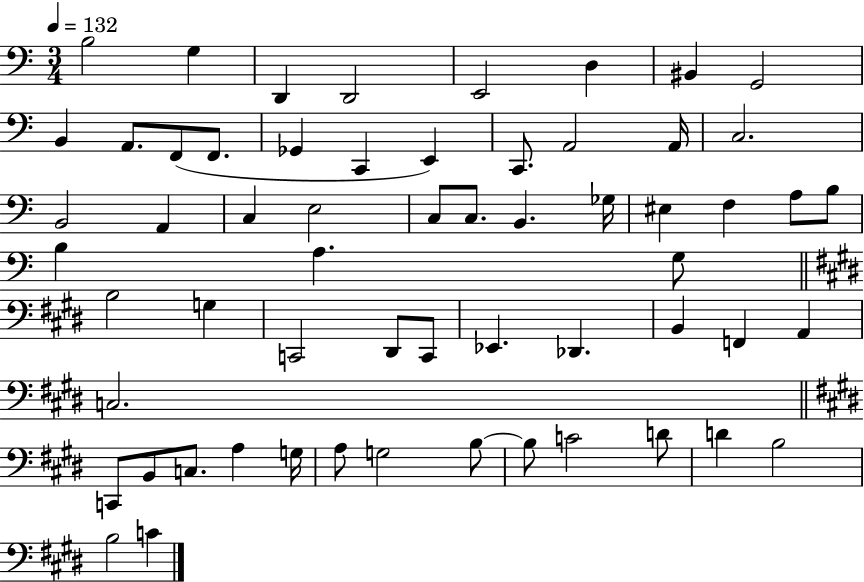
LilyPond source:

{
  \clef bass
  \numericTimeSignature
  \time 3/4
  \key c \major
  \tempo 4 = 132
  b2 g4 | d,4 d,2 | e,2 d4 | bis,4 g,2 | \break b,4 a,8. f,8( f,8. | ges,4 c,4 e,4) | c,8. a,2 a,16 | c2. | \break b,2 a,4 | c4 e2 | c8 c8. b,4. ges16 | eis4 f4 a8 b8 | \break b4 a4. g8 | \bar "||" \break \key e \major b2 g4 | c,2 dis,8 c,8 | ees,4. des,4. | b,4 f,4 a,4 | \break c2. | \bar "||" \break \key e \major c,8 b,8 c8. a4 g16 | a8 g2 b8~ | b8 c'2 d'8 | d'4 b2 | \break b2 c'4 | \bar "|."
}